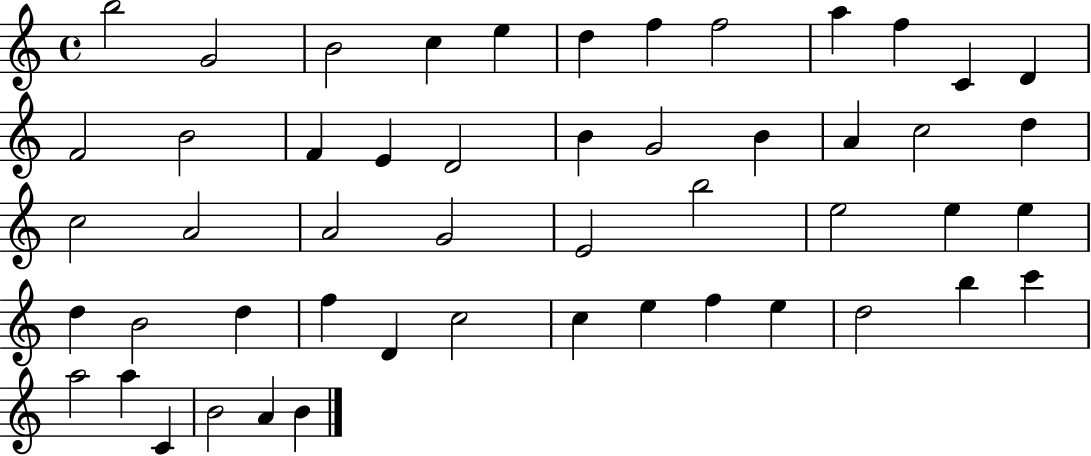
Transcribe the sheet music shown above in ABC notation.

X:1
T:
M:C
L:1/8
K:C
b4 G4 | B4 c2 e2 | d2 f2 f4 | a2 f2 C2 D2 |
F4 B4 | F2 E2 D4 | B2 G4 B2 | A2 c4 d2 |
c4 A4 | A4 G4 | E4 b4 | e4 e2 e2 |
d2 B4 d2 | f2 D2 c4 | c2 e2 f2 e2 | d4 b2 c'2 |
a4 a2 C2 | B4 A2 B2 |]